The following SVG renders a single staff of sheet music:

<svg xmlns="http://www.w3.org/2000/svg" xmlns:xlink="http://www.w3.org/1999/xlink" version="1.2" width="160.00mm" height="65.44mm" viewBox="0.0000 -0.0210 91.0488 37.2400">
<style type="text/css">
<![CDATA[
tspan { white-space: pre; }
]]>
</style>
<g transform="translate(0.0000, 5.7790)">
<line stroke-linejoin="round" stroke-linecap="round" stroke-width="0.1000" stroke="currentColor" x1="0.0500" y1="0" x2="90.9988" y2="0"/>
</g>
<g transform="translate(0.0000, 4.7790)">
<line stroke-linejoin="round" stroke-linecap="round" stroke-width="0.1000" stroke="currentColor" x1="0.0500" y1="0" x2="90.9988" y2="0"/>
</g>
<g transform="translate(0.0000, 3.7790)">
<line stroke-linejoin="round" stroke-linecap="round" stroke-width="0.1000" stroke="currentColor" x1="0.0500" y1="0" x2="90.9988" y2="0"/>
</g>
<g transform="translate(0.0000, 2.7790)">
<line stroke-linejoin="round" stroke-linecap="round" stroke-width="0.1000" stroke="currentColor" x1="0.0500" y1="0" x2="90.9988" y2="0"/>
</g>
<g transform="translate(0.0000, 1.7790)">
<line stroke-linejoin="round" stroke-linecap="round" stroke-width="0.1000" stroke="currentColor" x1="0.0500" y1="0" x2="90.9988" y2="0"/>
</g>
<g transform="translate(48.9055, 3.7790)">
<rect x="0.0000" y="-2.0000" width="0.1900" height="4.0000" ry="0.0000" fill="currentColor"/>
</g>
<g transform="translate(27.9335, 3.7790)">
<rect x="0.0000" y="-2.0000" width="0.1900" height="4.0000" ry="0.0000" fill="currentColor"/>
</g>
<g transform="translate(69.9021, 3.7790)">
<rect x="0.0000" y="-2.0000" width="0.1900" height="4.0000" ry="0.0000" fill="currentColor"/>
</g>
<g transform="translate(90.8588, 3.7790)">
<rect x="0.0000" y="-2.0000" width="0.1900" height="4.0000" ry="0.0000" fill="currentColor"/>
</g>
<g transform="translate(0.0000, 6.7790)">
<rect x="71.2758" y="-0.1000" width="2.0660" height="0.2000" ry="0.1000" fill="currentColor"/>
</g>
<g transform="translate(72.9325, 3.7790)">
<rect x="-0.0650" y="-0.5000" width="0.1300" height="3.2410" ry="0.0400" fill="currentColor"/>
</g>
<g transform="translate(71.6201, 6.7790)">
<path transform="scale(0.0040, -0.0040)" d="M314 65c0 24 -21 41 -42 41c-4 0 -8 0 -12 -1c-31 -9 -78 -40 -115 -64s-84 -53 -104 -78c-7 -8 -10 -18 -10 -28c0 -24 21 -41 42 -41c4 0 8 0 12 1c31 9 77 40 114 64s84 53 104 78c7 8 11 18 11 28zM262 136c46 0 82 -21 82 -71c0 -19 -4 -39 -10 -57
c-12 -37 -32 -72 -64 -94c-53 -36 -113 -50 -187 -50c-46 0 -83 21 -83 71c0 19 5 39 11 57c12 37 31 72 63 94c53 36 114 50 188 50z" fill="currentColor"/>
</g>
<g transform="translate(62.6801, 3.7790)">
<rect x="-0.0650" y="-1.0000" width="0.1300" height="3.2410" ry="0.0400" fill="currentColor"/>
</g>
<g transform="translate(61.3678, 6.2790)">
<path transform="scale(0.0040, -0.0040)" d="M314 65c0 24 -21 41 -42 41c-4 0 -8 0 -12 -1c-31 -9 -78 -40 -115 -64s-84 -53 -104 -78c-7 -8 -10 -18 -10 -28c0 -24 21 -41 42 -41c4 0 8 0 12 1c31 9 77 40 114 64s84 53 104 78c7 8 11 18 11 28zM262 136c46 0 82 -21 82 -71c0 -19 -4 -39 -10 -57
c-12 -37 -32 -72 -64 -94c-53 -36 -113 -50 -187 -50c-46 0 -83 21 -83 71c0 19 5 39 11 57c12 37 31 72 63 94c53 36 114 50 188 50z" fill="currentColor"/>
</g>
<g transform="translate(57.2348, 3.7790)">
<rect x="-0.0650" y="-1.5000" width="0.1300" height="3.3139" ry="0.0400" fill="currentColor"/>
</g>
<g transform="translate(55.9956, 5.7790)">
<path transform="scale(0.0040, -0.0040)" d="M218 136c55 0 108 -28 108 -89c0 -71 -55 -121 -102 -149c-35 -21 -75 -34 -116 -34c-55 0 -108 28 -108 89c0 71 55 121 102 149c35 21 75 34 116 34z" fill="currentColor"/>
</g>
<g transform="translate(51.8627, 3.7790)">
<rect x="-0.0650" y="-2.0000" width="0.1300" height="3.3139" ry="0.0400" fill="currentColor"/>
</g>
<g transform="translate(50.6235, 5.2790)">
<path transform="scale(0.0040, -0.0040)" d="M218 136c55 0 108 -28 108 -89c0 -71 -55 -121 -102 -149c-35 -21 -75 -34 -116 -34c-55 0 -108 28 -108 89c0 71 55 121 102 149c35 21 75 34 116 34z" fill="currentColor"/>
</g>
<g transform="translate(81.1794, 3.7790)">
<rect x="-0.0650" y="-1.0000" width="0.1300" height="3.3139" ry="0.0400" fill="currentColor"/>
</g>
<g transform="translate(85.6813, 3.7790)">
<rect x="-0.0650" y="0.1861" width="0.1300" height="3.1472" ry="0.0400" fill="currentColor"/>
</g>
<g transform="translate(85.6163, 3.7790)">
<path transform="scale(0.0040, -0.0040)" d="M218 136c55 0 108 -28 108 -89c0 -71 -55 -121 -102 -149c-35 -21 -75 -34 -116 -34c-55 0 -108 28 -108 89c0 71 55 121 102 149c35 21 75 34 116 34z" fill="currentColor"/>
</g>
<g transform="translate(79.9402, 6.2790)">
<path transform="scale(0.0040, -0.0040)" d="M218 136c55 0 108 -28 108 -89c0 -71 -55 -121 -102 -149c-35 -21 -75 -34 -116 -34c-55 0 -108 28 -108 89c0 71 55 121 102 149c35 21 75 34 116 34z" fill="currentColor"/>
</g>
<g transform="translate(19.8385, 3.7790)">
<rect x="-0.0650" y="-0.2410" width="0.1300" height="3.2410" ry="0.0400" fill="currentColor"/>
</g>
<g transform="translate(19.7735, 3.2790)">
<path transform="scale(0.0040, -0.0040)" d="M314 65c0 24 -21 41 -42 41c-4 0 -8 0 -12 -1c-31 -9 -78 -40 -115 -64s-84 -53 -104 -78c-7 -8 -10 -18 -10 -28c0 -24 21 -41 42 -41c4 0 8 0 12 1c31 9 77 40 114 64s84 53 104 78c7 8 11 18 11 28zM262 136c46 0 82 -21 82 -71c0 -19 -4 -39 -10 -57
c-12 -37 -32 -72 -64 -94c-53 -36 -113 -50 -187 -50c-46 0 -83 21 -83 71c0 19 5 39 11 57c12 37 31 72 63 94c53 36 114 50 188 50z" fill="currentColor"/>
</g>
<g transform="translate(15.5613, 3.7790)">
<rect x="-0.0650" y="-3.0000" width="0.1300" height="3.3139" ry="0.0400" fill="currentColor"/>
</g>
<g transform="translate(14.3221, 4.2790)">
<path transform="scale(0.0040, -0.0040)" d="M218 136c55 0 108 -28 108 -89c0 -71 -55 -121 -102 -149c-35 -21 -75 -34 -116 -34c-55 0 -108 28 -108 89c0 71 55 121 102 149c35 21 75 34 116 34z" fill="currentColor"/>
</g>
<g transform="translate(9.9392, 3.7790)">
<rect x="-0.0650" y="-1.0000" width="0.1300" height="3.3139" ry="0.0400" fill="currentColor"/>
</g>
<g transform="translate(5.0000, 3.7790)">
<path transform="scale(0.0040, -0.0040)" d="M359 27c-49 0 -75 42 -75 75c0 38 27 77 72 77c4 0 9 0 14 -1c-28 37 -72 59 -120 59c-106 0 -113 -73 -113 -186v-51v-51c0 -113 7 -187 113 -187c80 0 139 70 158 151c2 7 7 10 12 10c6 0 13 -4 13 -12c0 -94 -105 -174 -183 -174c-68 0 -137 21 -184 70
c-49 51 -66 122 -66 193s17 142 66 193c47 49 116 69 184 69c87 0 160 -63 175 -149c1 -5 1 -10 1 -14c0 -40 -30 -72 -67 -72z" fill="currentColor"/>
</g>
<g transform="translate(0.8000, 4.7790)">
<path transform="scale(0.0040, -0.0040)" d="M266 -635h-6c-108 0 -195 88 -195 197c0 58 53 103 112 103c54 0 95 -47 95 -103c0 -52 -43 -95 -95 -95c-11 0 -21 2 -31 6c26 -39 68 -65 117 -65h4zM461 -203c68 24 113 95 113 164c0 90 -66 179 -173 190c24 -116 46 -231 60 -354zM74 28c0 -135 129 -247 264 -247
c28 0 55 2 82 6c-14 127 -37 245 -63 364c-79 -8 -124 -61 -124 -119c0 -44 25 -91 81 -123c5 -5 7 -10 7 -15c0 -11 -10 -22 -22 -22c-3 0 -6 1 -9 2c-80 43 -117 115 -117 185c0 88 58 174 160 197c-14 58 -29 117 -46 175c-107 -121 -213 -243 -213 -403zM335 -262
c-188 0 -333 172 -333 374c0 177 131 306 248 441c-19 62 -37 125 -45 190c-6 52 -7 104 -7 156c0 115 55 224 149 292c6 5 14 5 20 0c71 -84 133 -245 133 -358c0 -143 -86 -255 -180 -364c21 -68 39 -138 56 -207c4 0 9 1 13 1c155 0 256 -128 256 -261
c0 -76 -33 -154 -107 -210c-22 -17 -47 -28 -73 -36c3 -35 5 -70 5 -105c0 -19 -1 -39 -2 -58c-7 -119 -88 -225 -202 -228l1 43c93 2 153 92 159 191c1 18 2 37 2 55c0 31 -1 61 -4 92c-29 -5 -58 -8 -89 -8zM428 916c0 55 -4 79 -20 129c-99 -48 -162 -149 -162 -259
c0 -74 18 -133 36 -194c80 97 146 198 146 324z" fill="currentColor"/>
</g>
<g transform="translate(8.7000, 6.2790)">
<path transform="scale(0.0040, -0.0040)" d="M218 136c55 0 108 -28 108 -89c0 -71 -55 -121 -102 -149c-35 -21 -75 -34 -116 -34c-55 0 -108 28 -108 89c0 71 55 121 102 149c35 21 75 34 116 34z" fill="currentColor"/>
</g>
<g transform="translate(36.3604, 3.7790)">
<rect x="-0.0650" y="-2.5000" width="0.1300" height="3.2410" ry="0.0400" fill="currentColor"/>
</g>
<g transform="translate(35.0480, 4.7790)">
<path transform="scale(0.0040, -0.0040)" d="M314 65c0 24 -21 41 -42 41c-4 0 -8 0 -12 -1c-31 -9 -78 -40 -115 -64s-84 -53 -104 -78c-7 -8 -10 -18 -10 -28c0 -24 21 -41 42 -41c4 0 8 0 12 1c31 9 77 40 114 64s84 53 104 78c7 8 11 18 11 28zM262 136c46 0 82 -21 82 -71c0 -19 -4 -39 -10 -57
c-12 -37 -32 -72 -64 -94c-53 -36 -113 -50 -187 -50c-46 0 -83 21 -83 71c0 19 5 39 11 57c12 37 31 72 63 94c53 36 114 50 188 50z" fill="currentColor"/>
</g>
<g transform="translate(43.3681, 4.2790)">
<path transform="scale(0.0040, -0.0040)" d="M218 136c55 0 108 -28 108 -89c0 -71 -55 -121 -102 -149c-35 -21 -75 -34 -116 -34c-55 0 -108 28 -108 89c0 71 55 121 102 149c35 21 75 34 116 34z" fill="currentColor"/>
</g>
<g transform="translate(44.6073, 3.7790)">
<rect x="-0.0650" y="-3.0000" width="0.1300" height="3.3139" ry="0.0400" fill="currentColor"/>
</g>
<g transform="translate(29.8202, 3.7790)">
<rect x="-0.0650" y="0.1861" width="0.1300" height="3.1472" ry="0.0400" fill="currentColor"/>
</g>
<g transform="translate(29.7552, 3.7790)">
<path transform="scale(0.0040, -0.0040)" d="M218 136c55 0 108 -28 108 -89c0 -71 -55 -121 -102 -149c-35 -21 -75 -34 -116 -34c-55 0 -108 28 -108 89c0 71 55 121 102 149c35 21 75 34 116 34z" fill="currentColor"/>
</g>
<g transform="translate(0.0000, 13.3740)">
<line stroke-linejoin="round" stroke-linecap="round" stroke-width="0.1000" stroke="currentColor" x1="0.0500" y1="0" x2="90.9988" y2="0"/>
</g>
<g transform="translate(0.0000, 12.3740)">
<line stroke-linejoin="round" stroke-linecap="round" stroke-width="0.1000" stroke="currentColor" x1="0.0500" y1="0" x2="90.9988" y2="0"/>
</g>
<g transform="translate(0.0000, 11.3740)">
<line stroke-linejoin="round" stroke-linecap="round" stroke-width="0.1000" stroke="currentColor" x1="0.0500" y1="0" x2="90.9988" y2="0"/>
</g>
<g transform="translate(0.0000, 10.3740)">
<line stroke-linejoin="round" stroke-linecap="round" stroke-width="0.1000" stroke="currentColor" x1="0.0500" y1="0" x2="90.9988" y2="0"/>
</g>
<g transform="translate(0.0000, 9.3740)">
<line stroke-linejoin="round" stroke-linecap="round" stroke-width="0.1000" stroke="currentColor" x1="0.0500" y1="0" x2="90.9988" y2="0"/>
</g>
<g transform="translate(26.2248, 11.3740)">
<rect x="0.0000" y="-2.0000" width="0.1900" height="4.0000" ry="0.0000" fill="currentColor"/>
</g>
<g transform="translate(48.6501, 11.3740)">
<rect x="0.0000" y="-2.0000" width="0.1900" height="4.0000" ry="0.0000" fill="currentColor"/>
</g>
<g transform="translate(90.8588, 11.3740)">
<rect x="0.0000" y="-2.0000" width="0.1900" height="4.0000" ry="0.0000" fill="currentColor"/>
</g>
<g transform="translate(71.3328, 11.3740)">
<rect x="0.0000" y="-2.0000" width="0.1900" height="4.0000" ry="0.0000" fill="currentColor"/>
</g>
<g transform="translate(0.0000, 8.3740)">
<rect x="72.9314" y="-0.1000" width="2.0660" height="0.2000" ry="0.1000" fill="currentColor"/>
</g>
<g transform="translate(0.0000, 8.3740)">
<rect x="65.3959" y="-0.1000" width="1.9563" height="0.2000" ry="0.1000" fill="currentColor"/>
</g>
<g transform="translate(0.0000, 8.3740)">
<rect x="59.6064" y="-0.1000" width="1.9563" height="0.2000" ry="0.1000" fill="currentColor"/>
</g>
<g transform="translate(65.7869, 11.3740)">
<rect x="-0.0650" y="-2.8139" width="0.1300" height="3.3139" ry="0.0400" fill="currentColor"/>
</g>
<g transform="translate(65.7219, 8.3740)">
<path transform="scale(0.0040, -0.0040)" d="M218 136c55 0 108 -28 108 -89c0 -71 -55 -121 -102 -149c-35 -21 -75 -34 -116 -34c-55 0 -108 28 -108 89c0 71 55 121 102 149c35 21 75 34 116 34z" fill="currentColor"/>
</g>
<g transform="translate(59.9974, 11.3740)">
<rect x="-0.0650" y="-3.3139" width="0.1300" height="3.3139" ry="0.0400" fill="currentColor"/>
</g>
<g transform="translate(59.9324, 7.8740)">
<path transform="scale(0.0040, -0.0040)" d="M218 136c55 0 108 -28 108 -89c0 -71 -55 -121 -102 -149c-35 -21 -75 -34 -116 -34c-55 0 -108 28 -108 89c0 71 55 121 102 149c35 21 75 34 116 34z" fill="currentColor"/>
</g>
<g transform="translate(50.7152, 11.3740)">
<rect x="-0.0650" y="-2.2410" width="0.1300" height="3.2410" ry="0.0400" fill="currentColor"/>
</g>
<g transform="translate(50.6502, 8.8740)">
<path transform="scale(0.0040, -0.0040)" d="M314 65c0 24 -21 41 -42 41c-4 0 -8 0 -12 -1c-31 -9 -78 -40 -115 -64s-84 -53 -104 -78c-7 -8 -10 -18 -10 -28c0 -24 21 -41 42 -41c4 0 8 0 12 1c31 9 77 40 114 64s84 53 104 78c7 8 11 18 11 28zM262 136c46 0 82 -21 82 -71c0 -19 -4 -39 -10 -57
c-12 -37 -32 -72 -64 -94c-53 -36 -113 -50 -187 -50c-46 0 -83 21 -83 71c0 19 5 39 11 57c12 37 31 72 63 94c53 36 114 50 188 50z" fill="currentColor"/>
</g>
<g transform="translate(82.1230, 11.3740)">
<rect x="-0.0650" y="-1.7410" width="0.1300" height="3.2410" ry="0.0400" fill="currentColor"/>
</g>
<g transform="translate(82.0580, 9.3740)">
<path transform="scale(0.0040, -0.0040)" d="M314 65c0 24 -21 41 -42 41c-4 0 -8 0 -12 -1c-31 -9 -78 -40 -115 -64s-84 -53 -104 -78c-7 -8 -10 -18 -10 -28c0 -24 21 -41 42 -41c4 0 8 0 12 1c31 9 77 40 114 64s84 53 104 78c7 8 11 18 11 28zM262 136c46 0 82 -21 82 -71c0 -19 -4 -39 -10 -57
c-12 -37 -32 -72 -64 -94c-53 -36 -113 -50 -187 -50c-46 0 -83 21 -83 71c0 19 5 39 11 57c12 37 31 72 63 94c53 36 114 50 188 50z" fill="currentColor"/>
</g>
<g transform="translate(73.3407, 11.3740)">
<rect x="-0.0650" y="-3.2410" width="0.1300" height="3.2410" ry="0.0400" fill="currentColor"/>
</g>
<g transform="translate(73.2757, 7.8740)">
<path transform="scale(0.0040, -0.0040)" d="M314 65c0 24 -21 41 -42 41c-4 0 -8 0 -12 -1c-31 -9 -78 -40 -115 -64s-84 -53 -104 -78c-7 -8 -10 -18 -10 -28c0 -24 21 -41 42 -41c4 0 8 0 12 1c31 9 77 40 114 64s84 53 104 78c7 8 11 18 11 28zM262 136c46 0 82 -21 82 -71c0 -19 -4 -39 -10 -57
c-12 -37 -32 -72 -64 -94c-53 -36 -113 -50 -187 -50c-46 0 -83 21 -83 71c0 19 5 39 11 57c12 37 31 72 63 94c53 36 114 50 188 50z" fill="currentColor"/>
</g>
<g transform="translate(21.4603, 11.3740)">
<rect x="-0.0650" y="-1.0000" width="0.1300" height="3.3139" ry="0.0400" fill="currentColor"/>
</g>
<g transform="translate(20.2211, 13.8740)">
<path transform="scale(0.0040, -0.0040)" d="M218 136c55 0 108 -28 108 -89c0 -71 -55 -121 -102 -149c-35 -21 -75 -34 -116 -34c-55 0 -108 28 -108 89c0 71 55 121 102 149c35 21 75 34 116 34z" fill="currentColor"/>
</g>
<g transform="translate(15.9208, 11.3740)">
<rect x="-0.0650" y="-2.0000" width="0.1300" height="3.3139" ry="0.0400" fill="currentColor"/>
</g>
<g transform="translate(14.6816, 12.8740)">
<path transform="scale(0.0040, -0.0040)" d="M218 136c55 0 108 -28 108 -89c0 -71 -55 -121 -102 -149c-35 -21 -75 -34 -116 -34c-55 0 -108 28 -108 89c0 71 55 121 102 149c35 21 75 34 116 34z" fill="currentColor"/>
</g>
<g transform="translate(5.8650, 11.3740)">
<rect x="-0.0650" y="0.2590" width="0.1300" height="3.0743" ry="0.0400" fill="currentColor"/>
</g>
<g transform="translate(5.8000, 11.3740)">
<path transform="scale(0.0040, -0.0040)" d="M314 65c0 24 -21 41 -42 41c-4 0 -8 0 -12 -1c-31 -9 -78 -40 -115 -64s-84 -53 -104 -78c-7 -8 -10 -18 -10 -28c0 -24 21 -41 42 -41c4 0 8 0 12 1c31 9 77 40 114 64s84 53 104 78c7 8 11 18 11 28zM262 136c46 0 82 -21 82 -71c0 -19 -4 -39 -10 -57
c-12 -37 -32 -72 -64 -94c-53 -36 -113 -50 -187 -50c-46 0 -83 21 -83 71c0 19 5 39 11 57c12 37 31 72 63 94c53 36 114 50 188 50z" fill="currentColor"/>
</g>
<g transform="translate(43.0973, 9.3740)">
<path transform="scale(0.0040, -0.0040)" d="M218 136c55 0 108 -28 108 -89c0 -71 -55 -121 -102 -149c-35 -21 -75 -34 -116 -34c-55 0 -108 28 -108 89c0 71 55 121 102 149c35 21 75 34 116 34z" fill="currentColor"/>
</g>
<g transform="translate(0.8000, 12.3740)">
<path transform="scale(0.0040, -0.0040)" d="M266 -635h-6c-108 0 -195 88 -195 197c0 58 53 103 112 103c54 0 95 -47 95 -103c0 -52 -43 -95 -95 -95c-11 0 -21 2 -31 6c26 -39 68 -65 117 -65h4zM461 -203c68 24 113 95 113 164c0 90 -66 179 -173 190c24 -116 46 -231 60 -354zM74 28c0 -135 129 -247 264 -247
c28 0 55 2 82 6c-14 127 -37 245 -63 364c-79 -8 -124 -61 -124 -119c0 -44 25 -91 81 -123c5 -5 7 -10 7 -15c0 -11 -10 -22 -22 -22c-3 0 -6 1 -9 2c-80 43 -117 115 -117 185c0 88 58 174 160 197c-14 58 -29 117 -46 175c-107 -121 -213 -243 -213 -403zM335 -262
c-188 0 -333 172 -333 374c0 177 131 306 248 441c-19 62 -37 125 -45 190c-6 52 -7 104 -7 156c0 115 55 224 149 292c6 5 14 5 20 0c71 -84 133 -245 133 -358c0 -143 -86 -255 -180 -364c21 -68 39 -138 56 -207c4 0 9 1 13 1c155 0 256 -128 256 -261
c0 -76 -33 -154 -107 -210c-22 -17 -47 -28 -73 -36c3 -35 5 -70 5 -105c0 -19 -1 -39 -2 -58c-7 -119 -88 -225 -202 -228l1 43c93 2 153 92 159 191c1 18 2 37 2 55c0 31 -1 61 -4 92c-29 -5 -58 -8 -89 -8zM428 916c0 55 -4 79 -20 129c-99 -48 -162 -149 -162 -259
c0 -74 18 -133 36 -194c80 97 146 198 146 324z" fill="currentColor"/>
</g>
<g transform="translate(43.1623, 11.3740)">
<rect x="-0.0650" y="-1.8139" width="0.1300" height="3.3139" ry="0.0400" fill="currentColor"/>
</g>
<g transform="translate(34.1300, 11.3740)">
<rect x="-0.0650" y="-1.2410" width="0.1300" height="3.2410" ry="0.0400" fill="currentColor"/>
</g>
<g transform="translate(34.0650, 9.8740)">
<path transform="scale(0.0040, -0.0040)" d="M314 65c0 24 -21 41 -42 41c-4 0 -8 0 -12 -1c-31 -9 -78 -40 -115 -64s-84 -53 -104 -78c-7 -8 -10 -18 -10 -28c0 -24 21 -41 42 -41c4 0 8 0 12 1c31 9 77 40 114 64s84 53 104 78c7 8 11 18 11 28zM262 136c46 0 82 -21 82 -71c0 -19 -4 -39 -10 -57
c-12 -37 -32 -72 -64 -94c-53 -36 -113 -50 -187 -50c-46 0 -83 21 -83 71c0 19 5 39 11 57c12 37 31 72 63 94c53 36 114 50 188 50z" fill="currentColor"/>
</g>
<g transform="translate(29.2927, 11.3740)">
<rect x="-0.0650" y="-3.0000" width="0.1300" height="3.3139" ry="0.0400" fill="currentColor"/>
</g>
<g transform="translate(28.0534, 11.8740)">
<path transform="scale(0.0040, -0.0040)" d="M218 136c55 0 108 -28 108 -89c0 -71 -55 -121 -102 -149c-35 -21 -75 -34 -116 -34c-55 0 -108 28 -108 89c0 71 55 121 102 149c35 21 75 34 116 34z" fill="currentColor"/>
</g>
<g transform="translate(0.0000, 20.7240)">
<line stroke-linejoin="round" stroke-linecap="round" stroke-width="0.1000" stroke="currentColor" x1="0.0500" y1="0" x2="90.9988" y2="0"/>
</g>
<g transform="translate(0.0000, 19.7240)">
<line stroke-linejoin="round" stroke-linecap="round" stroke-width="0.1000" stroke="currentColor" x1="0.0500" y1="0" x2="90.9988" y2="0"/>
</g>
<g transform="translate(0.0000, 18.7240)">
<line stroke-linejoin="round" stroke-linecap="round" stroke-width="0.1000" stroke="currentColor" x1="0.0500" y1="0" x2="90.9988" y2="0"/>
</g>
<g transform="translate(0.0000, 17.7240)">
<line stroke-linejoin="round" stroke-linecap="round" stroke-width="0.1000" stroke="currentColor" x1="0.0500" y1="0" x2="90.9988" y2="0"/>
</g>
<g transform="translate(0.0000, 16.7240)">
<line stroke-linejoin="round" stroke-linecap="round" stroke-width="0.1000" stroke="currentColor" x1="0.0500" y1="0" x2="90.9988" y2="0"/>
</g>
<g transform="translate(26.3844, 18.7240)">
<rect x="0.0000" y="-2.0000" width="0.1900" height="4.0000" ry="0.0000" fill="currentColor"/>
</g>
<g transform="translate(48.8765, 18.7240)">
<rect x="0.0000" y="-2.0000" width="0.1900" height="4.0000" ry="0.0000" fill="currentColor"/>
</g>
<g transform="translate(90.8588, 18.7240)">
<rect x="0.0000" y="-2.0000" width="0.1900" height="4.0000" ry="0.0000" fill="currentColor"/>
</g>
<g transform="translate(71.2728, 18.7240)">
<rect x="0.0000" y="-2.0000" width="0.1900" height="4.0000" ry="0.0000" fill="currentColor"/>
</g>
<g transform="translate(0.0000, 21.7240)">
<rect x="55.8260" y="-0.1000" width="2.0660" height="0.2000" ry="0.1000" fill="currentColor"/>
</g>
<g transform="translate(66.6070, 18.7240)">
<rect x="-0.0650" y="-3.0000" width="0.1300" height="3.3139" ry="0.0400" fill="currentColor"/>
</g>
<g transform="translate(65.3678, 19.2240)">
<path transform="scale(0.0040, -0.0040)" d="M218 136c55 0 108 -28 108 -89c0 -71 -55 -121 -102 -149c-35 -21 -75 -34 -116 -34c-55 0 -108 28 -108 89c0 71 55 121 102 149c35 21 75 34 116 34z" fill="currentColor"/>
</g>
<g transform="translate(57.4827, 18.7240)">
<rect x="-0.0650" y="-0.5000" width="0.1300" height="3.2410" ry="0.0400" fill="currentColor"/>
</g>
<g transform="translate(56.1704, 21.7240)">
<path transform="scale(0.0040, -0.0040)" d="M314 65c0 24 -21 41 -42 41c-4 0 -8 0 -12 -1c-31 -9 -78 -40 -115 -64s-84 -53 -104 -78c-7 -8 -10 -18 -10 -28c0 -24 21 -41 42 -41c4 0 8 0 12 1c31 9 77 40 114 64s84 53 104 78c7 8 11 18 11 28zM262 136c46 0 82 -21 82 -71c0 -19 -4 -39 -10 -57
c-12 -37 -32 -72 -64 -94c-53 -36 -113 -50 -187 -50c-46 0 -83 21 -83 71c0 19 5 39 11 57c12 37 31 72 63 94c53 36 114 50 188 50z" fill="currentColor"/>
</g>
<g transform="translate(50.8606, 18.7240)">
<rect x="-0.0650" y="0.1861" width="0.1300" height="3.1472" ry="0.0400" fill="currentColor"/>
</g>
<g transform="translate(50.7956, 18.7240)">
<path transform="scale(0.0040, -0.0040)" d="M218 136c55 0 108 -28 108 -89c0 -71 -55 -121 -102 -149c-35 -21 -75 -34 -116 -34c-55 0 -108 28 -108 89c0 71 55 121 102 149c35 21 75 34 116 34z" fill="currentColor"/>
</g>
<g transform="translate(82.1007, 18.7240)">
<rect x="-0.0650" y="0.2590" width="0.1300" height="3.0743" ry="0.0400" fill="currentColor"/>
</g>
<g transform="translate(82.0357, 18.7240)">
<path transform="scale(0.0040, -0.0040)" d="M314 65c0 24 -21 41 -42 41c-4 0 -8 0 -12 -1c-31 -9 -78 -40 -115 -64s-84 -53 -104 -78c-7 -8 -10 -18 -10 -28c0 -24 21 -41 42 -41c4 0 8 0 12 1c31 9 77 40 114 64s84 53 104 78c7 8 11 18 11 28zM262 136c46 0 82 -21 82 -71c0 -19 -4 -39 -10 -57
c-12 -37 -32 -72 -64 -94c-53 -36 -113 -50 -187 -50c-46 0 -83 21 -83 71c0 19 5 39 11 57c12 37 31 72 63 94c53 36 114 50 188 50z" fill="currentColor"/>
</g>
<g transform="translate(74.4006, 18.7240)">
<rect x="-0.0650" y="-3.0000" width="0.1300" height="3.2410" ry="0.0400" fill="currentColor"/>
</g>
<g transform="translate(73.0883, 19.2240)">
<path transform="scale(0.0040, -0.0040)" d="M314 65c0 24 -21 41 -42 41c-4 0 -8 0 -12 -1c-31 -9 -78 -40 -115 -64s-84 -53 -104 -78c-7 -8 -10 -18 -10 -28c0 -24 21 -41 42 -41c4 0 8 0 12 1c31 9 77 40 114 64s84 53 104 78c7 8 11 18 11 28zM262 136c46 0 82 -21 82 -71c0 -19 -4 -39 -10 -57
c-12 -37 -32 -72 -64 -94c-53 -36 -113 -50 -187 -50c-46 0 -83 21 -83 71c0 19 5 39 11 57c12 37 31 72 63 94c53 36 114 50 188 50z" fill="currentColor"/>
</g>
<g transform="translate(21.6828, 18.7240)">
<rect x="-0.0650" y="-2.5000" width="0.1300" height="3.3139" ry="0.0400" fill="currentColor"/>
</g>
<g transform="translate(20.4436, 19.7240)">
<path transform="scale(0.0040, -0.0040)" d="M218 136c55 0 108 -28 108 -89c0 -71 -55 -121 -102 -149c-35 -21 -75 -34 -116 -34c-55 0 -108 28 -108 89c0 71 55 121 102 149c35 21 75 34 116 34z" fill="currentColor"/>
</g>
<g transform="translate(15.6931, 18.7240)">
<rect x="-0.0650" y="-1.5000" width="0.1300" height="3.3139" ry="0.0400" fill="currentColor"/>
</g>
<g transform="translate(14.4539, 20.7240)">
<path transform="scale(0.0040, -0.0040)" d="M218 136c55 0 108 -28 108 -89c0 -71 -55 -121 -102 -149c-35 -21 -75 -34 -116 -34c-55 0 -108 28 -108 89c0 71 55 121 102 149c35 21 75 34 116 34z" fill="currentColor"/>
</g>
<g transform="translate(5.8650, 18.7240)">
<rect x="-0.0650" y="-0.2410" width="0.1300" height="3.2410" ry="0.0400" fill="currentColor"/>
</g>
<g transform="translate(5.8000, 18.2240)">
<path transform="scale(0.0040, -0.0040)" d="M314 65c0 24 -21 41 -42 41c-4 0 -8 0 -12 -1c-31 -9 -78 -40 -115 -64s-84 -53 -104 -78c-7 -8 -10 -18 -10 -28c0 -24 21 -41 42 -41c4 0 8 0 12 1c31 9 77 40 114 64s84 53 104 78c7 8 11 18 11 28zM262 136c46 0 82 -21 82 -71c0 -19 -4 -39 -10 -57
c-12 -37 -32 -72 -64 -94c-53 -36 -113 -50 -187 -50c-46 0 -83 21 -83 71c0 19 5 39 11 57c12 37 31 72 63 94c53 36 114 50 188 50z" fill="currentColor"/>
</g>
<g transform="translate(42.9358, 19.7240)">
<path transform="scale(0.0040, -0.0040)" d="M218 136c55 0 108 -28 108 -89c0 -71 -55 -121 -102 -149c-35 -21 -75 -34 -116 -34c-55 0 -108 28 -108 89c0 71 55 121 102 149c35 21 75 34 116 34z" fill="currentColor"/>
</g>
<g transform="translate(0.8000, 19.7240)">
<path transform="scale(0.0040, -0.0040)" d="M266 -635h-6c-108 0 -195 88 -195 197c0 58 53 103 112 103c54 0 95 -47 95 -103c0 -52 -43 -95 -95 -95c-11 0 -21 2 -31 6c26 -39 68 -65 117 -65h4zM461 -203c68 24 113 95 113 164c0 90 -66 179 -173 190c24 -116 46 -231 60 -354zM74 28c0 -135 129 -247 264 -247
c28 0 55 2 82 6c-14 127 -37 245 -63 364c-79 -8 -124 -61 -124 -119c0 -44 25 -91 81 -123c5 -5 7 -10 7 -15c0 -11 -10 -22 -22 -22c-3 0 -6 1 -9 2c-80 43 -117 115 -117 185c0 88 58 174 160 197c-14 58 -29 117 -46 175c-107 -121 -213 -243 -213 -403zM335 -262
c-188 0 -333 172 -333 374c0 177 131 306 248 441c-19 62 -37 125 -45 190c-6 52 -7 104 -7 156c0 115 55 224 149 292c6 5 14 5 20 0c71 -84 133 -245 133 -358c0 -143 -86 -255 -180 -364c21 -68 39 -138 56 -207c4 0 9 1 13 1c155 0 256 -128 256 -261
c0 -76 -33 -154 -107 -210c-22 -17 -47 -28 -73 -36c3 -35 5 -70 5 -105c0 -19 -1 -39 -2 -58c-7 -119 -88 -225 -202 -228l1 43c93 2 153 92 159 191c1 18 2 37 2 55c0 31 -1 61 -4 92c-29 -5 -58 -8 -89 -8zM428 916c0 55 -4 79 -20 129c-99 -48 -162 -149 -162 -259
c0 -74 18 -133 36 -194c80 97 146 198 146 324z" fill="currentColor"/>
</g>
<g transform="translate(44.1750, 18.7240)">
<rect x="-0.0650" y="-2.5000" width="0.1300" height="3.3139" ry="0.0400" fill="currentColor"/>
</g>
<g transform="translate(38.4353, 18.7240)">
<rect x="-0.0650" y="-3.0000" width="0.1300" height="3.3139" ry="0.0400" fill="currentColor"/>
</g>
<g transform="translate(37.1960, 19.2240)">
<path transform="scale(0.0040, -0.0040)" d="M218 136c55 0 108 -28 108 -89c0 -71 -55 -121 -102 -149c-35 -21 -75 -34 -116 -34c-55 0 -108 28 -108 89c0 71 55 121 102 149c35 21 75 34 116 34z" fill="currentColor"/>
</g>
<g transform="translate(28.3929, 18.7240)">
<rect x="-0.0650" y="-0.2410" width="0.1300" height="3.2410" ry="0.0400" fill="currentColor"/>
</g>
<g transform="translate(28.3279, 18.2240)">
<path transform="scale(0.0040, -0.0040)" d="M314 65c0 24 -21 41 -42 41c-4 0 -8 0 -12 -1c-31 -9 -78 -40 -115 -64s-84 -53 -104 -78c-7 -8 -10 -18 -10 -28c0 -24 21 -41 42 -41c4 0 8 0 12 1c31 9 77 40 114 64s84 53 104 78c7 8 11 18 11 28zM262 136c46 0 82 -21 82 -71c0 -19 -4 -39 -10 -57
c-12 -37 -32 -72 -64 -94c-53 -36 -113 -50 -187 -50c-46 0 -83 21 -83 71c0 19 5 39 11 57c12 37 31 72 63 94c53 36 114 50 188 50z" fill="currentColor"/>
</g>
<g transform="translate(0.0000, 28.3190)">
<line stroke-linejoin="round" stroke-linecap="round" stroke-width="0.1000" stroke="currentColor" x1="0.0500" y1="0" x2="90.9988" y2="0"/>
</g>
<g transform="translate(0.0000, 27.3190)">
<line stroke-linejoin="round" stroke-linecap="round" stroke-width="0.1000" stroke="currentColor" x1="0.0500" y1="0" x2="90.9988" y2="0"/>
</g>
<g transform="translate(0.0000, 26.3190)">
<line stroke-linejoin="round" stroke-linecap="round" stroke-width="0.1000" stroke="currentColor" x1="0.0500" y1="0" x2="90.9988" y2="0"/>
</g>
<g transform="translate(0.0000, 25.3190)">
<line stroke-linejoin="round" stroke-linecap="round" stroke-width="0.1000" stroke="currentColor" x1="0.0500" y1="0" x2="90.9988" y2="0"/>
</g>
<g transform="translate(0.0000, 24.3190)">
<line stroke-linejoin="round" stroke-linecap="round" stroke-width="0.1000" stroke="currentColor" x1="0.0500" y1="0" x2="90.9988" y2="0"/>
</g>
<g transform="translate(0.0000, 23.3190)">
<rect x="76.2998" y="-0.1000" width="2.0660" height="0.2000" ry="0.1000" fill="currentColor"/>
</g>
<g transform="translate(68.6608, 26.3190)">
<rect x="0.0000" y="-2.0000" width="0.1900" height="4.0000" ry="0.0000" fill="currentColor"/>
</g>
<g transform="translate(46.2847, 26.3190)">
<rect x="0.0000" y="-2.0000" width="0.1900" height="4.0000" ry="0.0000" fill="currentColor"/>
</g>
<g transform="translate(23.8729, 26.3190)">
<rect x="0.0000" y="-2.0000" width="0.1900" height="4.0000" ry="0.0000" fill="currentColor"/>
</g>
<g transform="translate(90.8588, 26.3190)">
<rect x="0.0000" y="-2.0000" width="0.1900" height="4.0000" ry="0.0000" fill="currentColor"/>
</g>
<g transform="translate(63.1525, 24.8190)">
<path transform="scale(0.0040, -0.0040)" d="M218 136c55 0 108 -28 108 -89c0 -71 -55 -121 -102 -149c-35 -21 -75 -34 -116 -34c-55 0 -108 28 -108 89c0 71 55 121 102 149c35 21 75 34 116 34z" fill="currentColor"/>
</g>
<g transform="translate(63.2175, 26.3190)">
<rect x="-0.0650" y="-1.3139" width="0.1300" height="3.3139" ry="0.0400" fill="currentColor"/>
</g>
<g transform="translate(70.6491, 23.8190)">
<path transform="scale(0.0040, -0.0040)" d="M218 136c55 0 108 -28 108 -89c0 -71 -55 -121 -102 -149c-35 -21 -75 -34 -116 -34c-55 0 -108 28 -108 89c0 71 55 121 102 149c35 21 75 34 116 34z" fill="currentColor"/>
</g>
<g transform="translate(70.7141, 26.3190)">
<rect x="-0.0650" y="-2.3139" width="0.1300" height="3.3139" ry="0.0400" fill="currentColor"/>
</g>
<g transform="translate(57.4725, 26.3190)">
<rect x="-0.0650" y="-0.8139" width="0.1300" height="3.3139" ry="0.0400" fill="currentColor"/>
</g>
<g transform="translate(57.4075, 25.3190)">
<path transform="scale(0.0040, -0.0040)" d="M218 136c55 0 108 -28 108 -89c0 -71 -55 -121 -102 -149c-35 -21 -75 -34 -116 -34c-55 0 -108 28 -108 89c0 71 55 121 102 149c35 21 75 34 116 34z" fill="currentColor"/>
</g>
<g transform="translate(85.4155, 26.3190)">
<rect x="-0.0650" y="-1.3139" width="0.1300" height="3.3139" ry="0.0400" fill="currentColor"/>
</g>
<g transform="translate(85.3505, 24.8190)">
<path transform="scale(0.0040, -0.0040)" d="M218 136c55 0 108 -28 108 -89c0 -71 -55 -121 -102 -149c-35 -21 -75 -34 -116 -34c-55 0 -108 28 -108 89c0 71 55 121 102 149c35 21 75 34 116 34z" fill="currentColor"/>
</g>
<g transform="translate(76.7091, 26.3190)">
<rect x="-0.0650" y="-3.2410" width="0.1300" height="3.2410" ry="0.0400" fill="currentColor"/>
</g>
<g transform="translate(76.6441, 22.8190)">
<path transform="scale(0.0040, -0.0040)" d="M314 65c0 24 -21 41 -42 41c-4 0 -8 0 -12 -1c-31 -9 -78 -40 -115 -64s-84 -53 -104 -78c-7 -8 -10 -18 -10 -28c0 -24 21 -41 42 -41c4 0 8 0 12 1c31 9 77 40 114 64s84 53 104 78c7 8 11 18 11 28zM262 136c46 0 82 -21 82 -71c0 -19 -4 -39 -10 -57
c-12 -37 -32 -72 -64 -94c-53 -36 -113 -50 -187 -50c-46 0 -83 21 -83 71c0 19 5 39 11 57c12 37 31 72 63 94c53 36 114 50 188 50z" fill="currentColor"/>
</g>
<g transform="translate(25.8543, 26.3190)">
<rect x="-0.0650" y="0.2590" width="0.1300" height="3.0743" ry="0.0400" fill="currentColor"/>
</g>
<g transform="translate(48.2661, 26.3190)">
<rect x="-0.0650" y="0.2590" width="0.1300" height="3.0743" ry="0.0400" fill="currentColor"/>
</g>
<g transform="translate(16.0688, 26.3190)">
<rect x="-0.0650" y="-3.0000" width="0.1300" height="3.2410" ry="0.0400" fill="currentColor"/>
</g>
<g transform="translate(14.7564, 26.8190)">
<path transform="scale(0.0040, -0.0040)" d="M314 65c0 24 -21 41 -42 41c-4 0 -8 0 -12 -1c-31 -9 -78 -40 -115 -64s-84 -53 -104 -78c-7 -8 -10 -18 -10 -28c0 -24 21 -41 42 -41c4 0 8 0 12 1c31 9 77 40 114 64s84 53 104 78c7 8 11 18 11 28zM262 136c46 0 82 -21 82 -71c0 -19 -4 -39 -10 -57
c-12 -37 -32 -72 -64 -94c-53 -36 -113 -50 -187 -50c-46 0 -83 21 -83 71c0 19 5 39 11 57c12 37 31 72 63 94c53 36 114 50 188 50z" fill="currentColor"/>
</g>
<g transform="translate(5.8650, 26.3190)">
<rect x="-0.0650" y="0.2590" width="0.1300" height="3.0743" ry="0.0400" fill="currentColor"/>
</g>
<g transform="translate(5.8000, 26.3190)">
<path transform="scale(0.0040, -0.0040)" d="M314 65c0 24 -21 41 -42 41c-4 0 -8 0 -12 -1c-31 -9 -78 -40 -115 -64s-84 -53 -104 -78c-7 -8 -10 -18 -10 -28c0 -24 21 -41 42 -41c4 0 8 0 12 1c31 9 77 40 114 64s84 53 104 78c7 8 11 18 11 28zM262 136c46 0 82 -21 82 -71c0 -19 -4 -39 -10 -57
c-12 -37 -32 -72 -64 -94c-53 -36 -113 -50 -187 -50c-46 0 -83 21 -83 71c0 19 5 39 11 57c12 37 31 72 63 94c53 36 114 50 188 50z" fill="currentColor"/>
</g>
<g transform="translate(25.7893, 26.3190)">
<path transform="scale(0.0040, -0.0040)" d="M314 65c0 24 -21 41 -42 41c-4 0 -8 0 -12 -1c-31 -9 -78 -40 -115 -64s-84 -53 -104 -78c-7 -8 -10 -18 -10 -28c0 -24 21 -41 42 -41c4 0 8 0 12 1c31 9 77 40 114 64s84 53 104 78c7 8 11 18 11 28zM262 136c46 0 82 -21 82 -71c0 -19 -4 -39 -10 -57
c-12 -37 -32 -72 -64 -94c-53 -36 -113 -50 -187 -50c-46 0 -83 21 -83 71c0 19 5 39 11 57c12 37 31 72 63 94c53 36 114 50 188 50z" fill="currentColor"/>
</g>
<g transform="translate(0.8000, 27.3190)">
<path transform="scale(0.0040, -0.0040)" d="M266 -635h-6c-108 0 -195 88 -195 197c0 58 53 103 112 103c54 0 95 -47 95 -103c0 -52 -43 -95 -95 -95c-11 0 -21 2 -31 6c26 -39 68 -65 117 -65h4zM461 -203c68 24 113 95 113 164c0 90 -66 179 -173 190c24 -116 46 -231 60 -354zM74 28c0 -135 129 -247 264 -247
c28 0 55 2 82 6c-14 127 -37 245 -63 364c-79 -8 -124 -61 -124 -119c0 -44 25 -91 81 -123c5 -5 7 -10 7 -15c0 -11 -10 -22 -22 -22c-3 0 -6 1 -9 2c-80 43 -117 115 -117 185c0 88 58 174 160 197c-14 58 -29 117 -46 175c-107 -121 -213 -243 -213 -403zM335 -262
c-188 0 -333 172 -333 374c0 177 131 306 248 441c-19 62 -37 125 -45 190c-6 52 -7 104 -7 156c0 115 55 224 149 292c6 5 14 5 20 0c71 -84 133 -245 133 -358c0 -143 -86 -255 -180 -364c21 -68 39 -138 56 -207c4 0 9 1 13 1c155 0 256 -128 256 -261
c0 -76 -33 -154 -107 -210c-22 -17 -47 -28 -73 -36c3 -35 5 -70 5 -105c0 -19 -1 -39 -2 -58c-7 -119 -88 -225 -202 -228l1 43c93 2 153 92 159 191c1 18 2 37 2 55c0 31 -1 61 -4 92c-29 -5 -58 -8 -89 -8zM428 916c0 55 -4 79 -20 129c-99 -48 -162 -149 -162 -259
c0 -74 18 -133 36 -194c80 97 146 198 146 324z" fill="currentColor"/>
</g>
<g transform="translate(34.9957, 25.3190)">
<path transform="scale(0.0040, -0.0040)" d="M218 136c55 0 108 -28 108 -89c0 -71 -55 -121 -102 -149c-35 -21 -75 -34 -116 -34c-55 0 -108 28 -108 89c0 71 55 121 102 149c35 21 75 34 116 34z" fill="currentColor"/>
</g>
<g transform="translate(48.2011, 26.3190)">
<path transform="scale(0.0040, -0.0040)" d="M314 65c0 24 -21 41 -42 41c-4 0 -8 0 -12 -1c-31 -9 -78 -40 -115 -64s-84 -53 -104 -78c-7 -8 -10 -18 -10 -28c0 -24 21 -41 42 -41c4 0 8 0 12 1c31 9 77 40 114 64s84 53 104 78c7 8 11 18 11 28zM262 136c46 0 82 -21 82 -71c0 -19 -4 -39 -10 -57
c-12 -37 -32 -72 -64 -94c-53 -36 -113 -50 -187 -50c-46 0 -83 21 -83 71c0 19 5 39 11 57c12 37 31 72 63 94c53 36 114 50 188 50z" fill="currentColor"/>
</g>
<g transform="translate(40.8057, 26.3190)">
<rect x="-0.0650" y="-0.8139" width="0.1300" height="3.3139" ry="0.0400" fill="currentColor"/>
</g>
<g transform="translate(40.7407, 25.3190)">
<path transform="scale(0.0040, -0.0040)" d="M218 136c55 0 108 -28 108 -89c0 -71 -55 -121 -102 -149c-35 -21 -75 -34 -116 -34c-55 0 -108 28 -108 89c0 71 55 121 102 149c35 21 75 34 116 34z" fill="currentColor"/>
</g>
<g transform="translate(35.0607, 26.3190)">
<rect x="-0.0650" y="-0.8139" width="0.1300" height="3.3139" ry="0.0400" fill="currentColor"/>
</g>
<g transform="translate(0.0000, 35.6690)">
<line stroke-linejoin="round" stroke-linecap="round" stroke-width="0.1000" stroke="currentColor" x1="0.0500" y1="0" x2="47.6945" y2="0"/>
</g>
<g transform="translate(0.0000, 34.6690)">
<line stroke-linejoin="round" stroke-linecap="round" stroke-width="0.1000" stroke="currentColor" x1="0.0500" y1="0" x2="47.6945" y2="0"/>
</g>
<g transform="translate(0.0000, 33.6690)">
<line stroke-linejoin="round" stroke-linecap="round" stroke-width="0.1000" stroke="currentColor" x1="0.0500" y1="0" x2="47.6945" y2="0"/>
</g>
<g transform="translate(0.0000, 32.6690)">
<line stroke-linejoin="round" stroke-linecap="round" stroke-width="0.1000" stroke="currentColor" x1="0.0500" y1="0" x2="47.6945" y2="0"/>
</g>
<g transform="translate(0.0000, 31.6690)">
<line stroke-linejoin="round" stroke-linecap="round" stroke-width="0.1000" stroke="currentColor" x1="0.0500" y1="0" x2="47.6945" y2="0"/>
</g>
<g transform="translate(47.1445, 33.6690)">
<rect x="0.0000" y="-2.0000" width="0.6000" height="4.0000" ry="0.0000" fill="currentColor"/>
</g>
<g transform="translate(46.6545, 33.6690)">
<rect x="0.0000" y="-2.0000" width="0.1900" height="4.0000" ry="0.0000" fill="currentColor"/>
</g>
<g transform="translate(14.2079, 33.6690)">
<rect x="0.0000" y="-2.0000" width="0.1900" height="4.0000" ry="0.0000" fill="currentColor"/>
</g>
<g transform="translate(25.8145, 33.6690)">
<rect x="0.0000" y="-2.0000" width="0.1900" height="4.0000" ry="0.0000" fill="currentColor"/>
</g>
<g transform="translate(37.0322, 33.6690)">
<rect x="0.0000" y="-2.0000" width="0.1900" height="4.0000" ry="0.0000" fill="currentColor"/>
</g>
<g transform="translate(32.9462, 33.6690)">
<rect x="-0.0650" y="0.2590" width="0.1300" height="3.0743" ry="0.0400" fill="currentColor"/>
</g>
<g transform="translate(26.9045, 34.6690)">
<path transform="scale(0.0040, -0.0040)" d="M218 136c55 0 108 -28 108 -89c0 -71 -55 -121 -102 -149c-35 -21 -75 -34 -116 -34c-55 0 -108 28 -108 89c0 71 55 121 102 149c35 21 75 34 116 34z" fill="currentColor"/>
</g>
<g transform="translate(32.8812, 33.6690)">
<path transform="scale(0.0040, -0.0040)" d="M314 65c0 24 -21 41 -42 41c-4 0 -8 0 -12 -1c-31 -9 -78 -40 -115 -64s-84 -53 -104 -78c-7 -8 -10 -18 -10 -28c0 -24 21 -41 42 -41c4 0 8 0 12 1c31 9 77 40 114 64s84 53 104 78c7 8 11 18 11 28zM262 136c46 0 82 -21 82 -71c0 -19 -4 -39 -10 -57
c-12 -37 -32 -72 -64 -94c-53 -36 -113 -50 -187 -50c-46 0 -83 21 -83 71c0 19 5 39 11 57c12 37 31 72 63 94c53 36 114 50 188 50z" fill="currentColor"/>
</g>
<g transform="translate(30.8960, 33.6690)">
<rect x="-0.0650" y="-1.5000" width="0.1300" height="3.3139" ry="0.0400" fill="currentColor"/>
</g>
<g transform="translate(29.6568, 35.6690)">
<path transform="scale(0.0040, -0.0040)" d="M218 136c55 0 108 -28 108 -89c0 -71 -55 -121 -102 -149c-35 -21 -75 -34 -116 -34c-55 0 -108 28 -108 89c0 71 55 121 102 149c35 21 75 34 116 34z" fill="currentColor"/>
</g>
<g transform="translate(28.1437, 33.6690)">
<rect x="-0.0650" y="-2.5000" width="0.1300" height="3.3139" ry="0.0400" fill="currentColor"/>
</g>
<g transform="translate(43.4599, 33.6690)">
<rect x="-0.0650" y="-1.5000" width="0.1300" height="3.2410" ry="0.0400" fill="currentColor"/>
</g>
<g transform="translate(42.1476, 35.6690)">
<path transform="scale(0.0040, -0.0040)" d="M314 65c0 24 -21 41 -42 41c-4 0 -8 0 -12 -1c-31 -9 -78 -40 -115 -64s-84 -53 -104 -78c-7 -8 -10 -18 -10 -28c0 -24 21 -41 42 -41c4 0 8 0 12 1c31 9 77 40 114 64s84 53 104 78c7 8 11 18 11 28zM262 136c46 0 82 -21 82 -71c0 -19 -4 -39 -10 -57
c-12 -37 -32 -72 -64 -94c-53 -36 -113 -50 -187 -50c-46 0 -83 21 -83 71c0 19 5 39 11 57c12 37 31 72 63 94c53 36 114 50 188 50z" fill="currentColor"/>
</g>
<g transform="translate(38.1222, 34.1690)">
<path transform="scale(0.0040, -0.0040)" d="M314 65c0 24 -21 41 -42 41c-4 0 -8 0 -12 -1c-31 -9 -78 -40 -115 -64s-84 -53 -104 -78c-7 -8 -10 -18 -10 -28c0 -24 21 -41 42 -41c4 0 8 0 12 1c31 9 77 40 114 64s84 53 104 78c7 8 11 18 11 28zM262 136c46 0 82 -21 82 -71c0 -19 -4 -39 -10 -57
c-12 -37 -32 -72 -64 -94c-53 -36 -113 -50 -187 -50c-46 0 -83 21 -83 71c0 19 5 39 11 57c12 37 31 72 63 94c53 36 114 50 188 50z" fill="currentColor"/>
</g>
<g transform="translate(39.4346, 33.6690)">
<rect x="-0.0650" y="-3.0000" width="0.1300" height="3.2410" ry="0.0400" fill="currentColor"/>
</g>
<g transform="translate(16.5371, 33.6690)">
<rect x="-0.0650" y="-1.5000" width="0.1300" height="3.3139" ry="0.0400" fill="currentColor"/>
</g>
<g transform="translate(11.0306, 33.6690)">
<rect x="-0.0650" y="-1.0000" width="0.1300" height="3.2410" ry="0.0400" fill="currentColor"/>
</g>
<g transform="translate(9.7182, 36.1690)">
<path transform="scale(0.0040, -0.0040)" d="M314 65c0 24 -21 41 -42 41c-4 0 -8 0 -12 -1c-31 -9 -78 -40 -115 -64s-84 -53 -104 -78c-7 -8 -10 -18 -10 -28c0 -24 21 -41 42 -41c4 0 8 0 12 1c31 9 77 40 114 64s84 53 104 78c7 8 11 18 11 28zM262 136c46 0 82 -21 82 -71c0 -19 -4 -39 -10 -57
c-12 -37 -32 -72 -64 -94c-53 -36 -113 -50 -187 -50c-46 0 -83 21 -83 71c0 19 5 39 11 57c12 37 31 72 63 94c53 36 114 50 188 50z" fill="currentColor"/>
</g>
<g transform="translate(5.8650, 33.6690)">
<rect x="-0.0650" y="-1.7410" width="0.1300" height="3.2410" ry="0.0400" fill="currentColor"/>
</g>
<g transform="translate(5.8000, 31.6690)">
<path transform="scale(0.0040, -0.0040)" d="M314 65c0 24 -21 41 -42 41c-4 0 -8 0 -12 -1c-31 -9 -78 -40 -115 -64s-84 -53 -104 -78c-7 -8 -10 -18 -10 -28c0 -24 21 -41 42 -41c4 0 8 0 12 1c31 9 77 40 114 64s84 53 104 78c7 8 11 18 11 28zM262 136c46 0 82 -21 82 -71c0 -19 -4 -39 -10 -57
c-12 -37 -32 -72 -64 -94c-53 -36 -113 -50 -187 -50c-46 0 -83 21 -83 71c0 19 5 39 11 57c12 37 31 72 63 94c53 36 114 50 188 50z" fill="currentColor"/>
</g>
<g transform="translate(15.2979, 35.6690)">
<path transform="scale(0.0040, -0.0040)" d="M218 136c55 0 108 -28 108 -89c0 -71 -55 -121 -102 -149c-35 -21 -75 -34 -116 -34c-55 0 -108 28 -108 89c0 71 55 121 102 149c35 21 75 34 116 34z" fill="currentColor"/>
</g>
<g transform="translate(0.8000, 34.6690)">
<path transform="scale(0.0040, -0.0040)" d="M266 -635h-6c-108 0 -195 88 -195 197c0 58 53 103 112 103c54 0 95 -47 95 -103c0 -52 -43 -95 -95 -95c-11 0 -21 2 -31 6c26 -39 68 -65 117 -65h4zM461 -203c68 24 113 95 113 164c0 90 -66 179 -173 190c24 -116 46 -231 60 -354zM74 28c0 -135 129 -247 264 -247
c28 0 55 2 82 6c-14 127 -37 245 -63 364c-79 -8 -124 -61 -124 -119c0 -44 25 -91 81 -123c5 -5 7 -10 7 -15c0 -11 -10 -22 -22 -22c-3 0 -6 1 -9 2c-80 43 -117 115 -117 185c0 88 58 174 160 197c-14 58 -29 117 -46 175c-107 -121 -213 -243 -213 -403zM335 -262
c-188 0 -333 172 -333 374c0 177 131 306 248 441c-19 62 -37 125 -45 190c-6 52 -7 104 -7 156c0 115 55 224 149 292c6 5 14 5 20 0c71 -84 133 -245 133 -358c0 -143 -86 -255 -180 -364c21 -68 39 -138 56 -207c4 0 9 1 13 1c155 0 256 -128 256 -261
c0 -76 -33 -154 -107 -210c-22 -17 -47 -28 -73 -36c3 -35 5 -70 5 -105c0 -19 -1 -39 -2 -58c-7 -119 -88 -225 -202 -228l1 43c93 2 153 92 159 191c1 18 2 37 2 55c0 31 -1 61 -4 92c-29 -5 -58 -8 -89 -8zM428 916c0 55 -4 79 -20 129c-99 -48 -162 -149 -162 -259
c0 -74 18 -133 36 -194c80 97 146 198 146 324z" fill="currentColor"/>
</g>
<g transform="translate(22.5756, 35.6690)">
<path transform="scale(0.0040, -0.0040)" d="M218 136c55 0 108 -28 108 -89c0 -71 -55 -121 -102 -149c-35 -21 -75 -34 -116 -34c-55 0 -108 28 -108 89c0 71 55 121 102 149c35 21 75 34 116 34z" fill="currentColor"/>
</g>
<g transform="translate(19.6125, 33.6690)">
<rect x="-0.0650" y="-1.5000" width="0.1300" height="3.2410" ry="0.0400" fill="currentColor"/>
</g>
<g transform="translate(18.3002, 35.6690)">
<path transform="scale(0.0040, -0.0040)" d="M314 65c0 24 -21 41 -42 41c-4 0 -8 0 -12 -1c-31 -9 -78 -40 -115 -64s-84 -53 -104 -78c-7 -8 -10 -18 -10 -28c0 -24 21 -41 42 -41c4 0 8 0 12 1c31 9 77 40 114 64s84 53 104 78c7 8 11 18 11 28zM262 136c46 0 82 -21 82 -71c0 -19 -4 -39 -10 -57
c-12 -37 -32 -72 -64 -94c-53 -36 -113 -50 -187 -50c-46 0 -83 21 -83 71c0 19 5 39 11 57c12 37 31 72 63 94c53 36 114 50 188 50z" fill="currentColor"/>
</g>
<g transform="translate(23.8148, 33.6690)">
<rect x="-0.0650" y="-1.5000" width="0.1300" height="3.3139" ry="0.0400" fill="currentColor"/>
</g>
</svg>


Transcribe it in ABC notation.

X:1
T:
M:C
L:1/8
K:C
D2 A2 c4 | B2 G4 A2 | F2 E2 D4 | C4 D2 B2 |
B4 F2 D2 | A2 e4 f2 | g4 b2 a2 | b4 f4 |
c4 E2 G2 | c4 A2 G2 | B2 C4 A2 | A4 B4 |
B4 A4 | B4 d2 d2 | B4 d2 e2 | g2 b4 e2 |
f4 D4 | E2 E4 E2 | G2 E2 B4 | A4 E4 |]